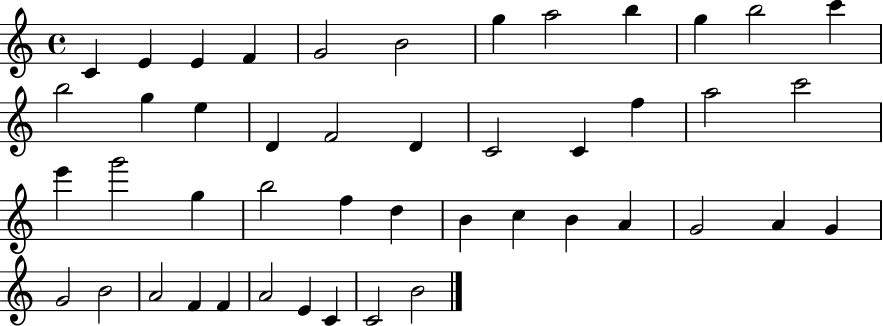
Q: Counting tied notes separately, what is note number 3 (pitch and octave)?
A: E4